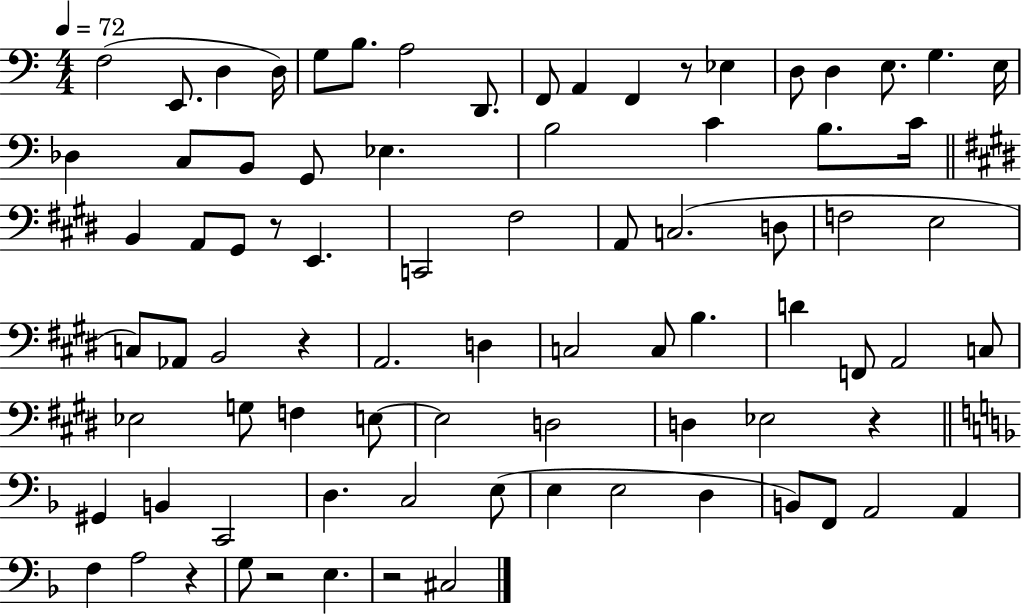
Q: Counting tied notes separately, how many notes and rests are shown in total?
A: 82